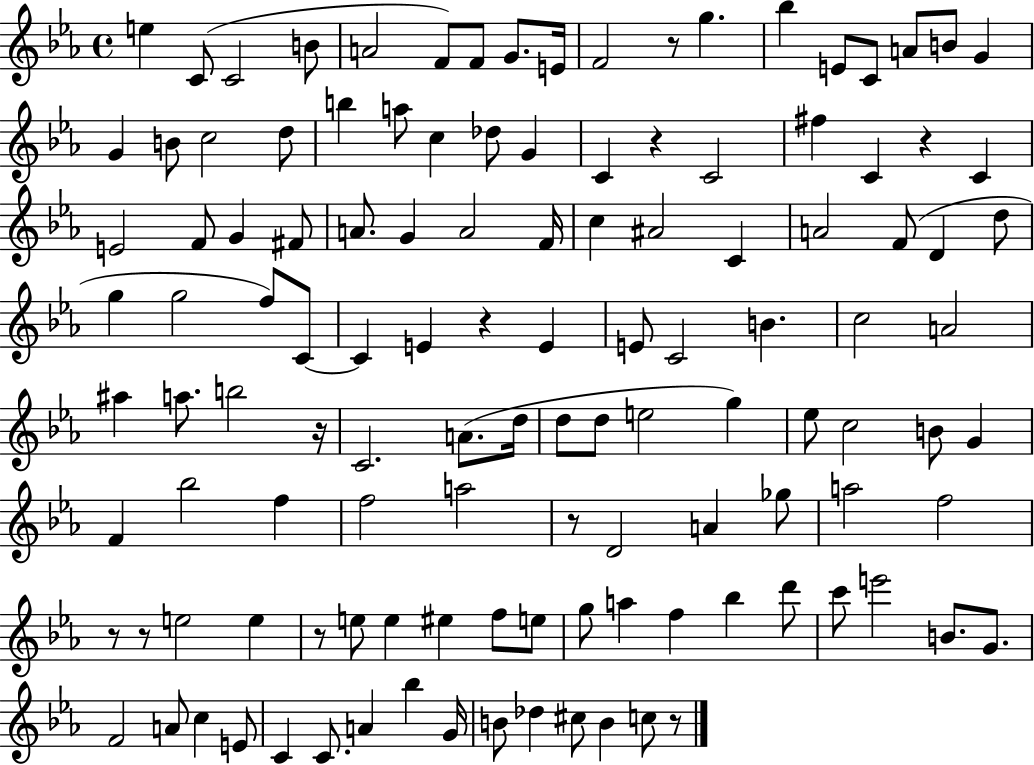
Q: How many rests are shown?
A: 10